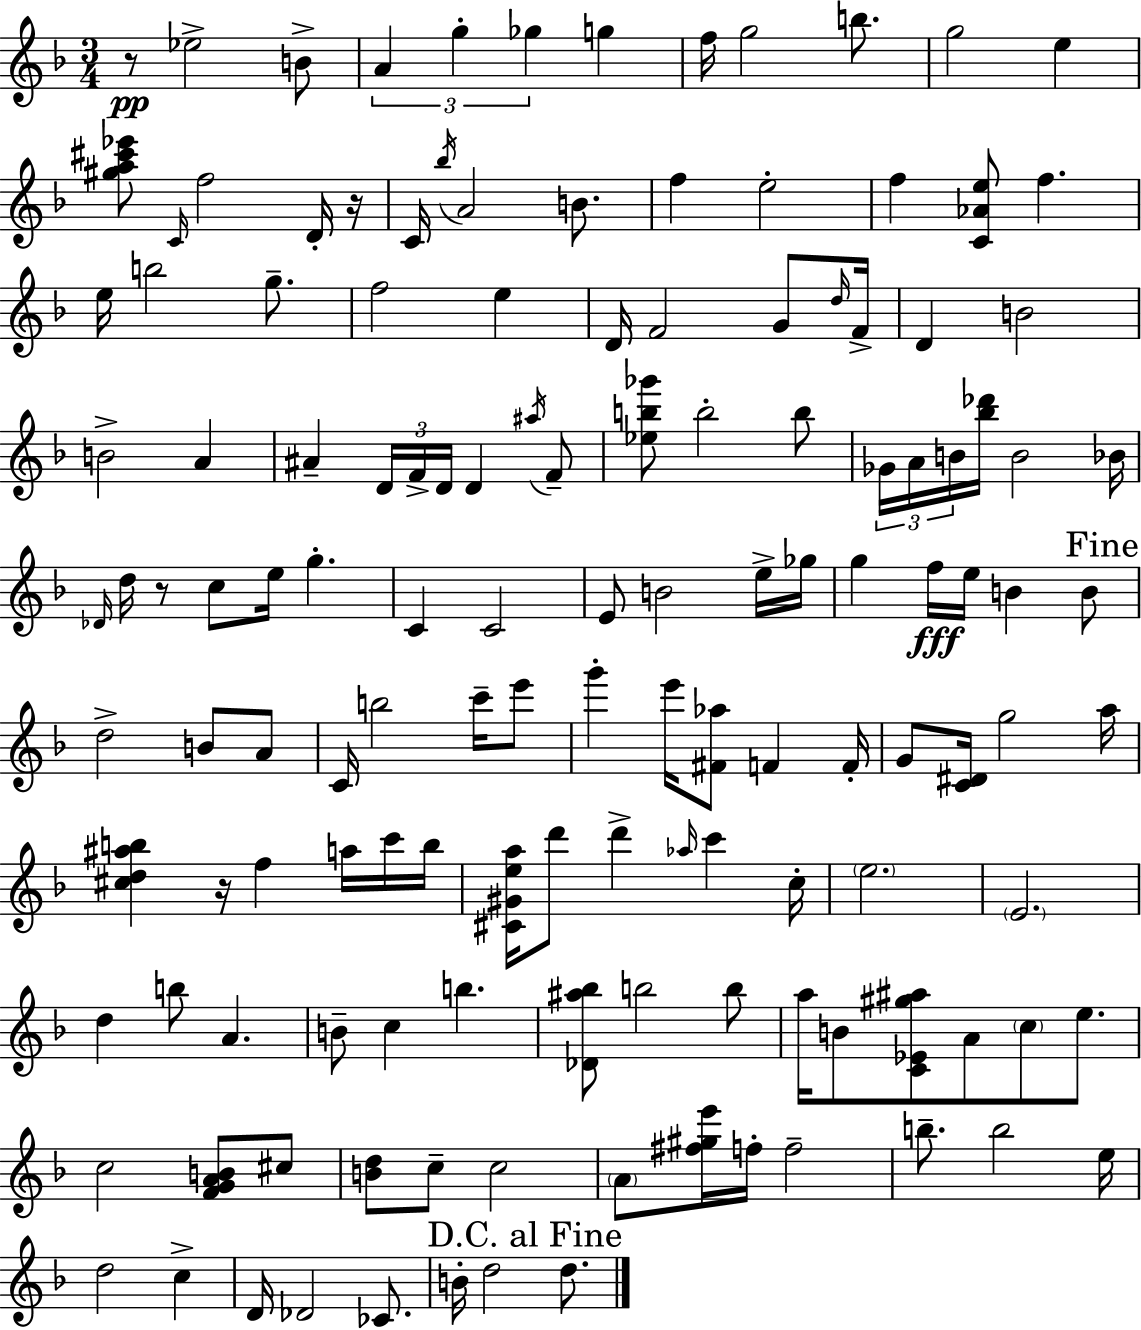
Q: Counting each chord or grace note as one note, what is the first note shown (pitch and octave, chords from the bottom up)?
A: Eb5